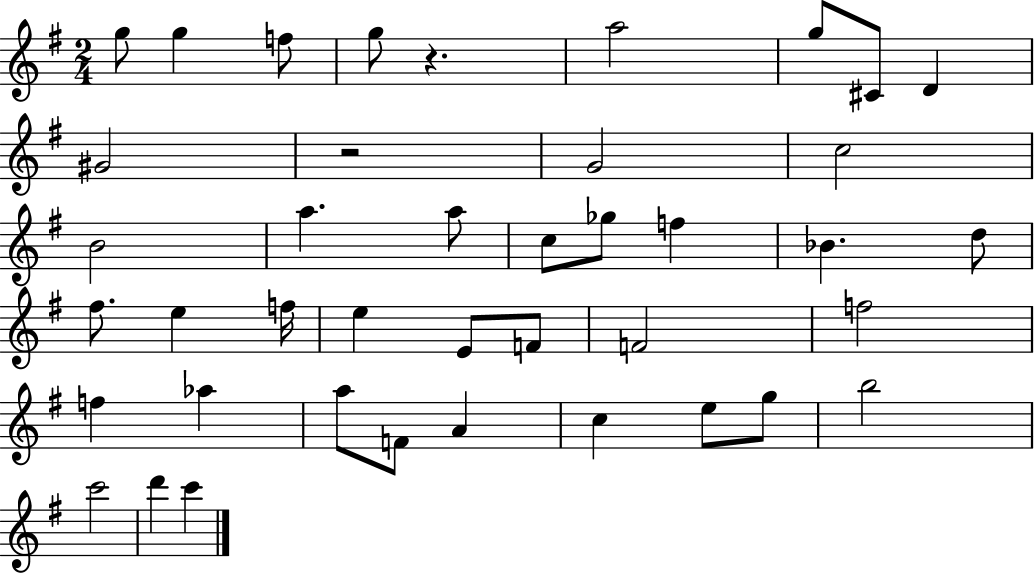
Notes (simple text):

G5/e G5/q F5/e G5/e R/q. A5/h G5/e C#4/e D4/q G#4/h R/h G4/h C5/h B4/h A5/q. A5/e C5/e Gb5/e F5/q Bb4/q. D5/e F#5/e. E5/q F5/s E5/q E4/e F4/e F4/h F5/h F5/q Ab5/q A5/e F4/e A4/q C5/q E5/e G5/e B5/h C6/h D6/q C6/q